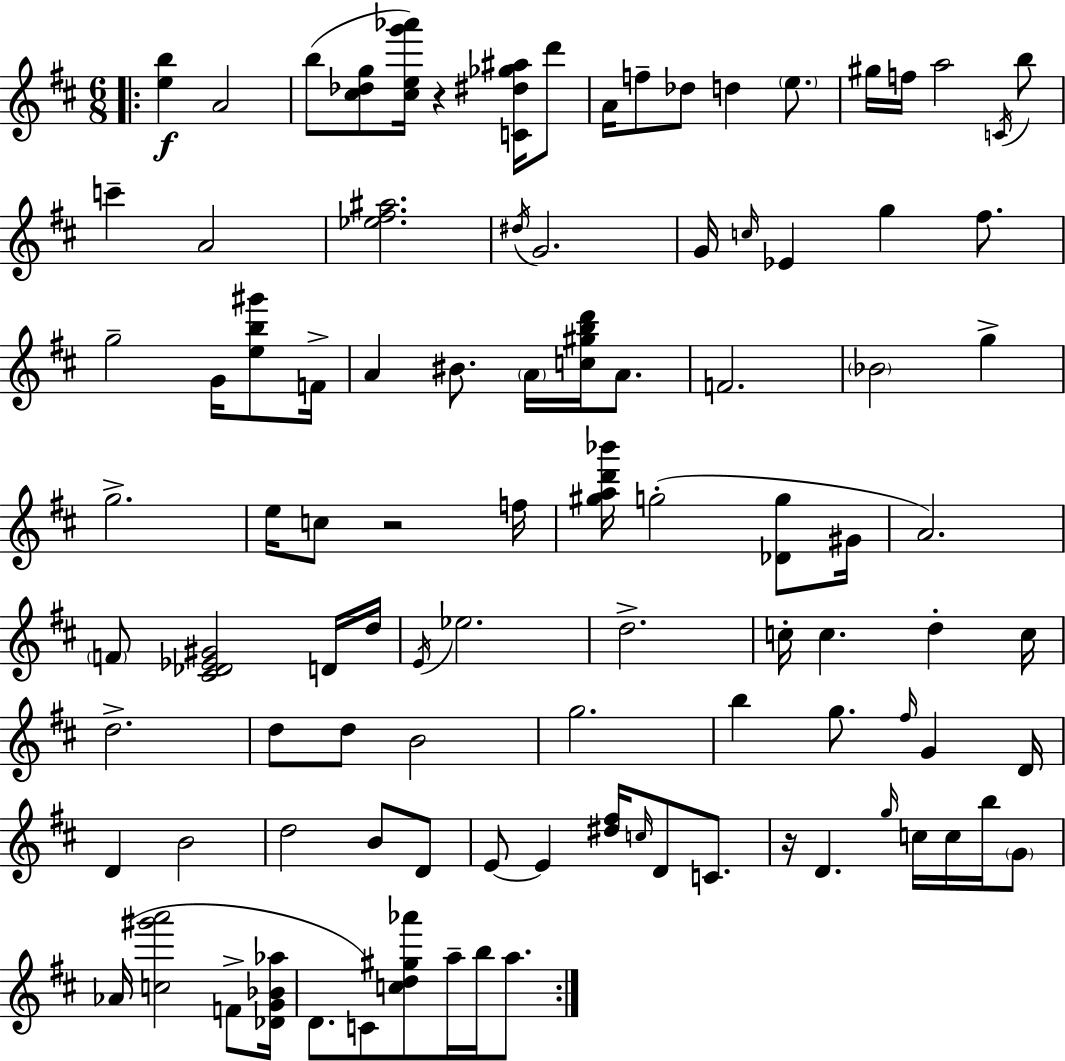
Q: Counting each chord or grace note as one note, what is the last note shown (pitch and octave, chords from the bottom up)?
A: A5